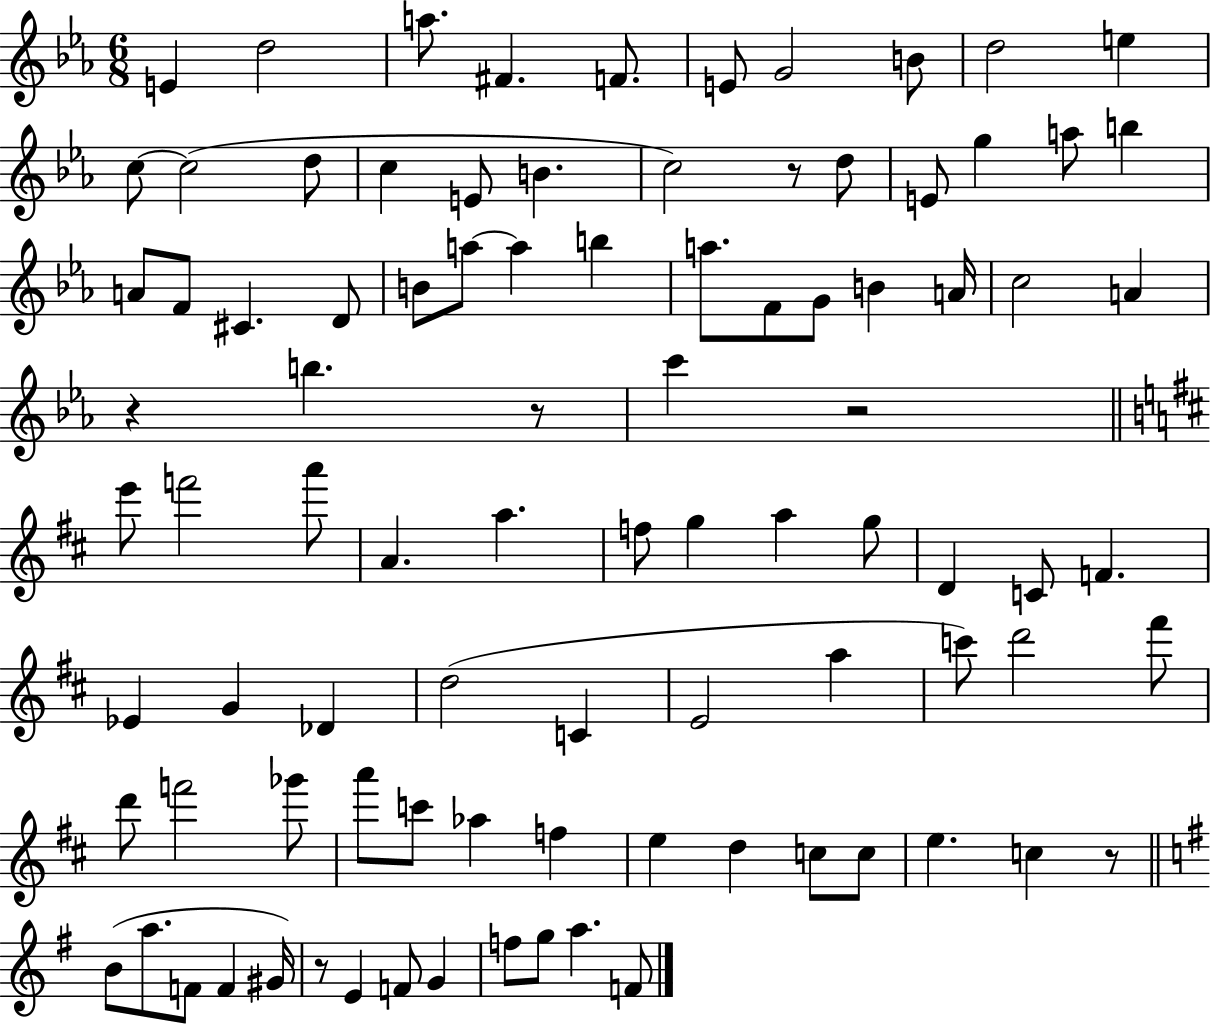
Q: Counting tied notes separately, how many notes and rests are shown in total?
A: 92